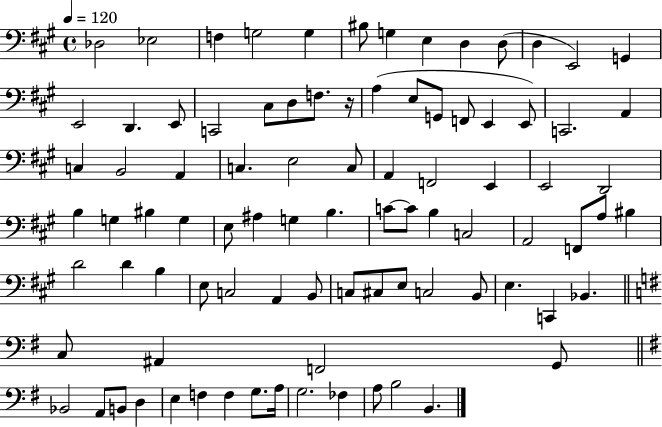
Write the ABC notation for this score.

X:1
T:
M:C
L:1/8
Q:1/4=120
K:A clef=bass
_D,4 _E,4 | =F,2 =G,4 =G,2 | ^B, =G,2 E,2 D,2 (D, | D,2 E,,4) =G,,2 |
E,,4 D,,3 E,, | =C,,4 ^C, D, =F,3/2 z/2 | (A,2 E, =G,, =F,, E,,2 E,,) | =C,,6 A,,2 |
=C,2 B,,4 A,,2 | =C,3 E,4 =C, | A,,2 =F,,4 E,,2 | E,,4 D,,4 |
B,2 =G,2 ^B,2 =G,2 | E, ^A,2 =G,2 B,3 | =C- =C B,2 =C,4 | A,,4 =F,, A, ^B,2 |
D4 D2 B,2 | E, =C,4 A,,2 B,, | =C, ^C, E, =C,4 B,, | E,3 =C,,2 _B,,3 ||
K:Em clef=bass
C, ^A,,2 =F,,4 G,, ||
K:G clef=bass
_B,,4 A,, =B,, D,2 | E,2 =F,2 =F,2 G,3/2 A,/2 | G,6 _F,2 | A, B,4 B,,3 |]